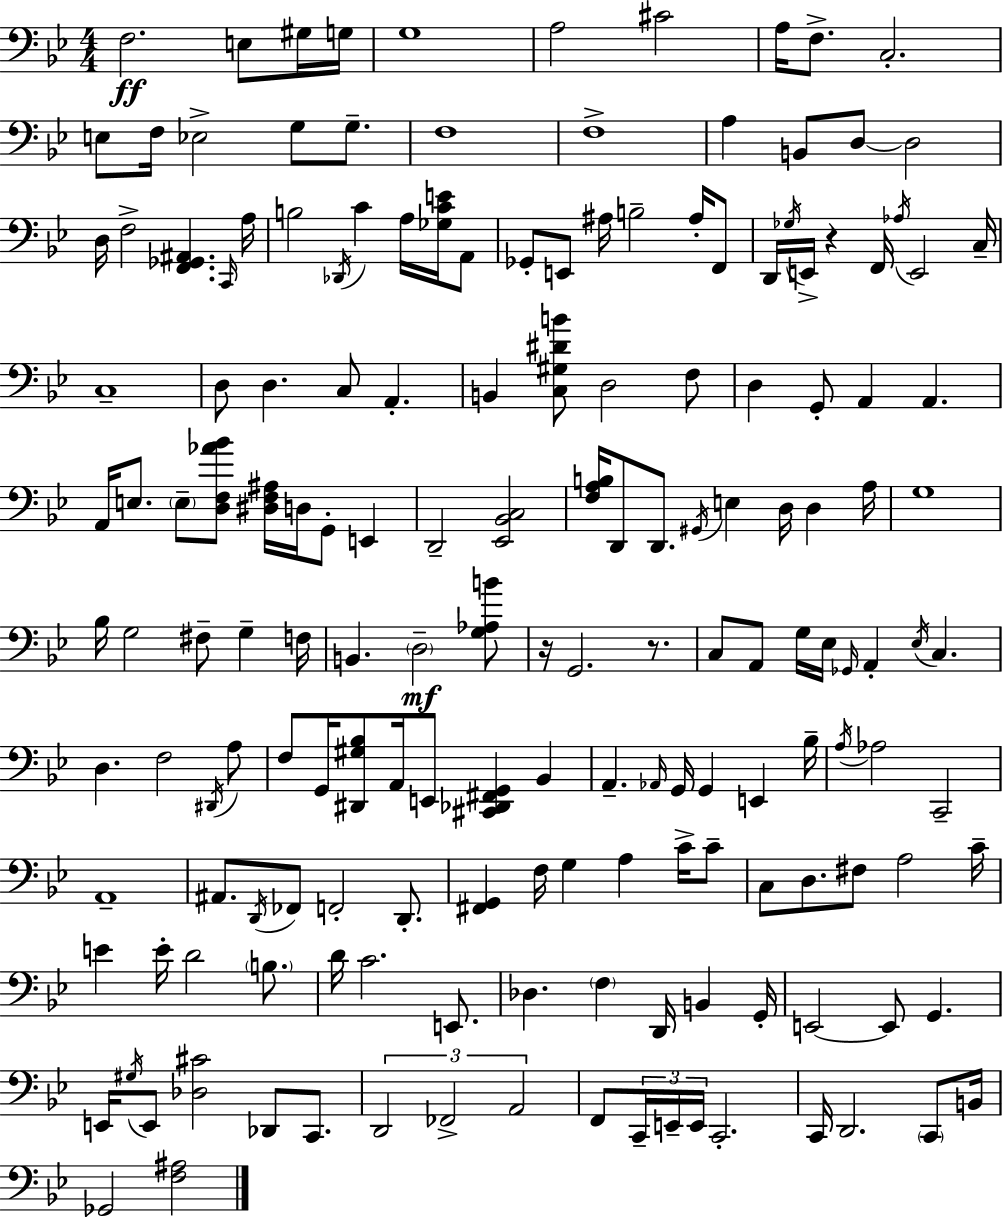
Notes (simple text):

F3/h. E3/e G#3/s G3/s G3/w A3/h C#4/h A3/s F3/e. C3/h. E3/e F3/s Eb3/h G3/e G3/e. F3/w F3/w A3/q B2/e D3/e D3/h D3/s F3/h [F2,Gb2,A#2]/q. {C2/s} A3/s B3/h {Db2/s} C4/q A3/s [Gb3,C4,E4]/s A2/e Gb2/e E2/e A#3/s B3/h A#3/s F2/e D2/s {Gb3/s} E2/s R/q F2/s {Ab3/s} E2/h C3/s C3/w D3/e D3/q. C3/e A2/q. B2/q [C3,G#3,D#4,B4]/e D3/h F3/e D3/q G2/e A2/q A2/q. A2/s E3/e. E3/e [D3,F3,Ab4,Bb4]/e [D#3,F3,A#3]/s D3/s G2/e E2/q D2/h [Eb2,Bb2,C3]/h [F3,A3,B3]/s D2/e D2/e. {G#2/s} E3/q D3/s D3/q A3/s G3/w Bb3/s G3/h F#3/e G3/q F3/s B2/q. D3/h [G3,Ab3,B4]/e R/s G2/h. R/e. C3/e A2/e G3/s Eb3/s {Gb2/s} A2/q {Eb3/s} C3/q. D3/q. F3/h {D#2/s} A3/e F3/e G2/s [D#2,G#3,Bb3]/e A2/s E2/e [C#2,Db2,F#2,G2]/q Bb2/q A2/q. {Ab2/s} G2/s G2/q E2/q Bb3/s {A3/s} Ab3/h C2/h A2/w A#2/e. {D2/s} Fb2/e F2/h D2/e. [F#2,G2]/q F3/s G3/q A3/q C4/s C4/e C3/e D3/e. F#3/e A3/h C4/s E4/q E4/s D4/h B3/e. D4/s C4/h. E2/e. Db3/q. F3/q D2/s B2/q G2/s E2/h E2/e G2/q. E2/s {G#3/s} E2/e [Db3,C#4]/h Db2/e C2/e. 3(D2/h Fb2/h A2/h) F2/e 3(C2/s E2/s E2/s) C2/h. C2/s D2/h. C2/e B2/s Gb2/h [F3,A#3]/h